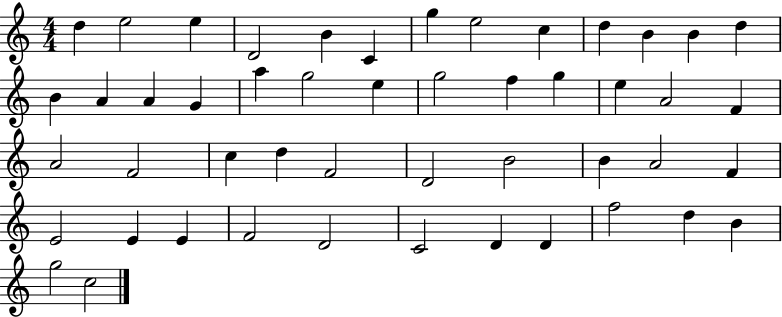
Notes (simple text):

D5/q E5/h E5/q D4/h B4/q C4/q G5/q E5/h C5/q D5/q B4/q B4/q D5/q B4/q A4/q A4/q G4/q A5/q G5/h E5/q G5/h F5/q G5/q E5/q A4/h F4/q A4/h F4/h C5/q D5/q F4/h D4/h B4/h B4/q A4/h F4/q E4/h E4/q E4/q F4/h D4/h C4/h D4/q D4/q F5/h D5/q B4/q G5/h C5/h